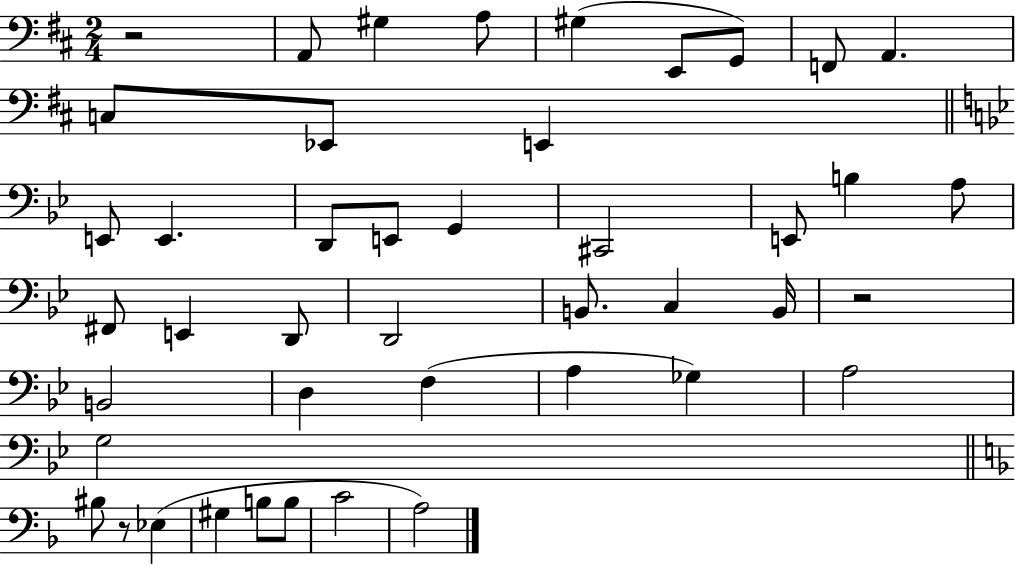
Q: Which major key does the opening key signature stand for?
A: D major